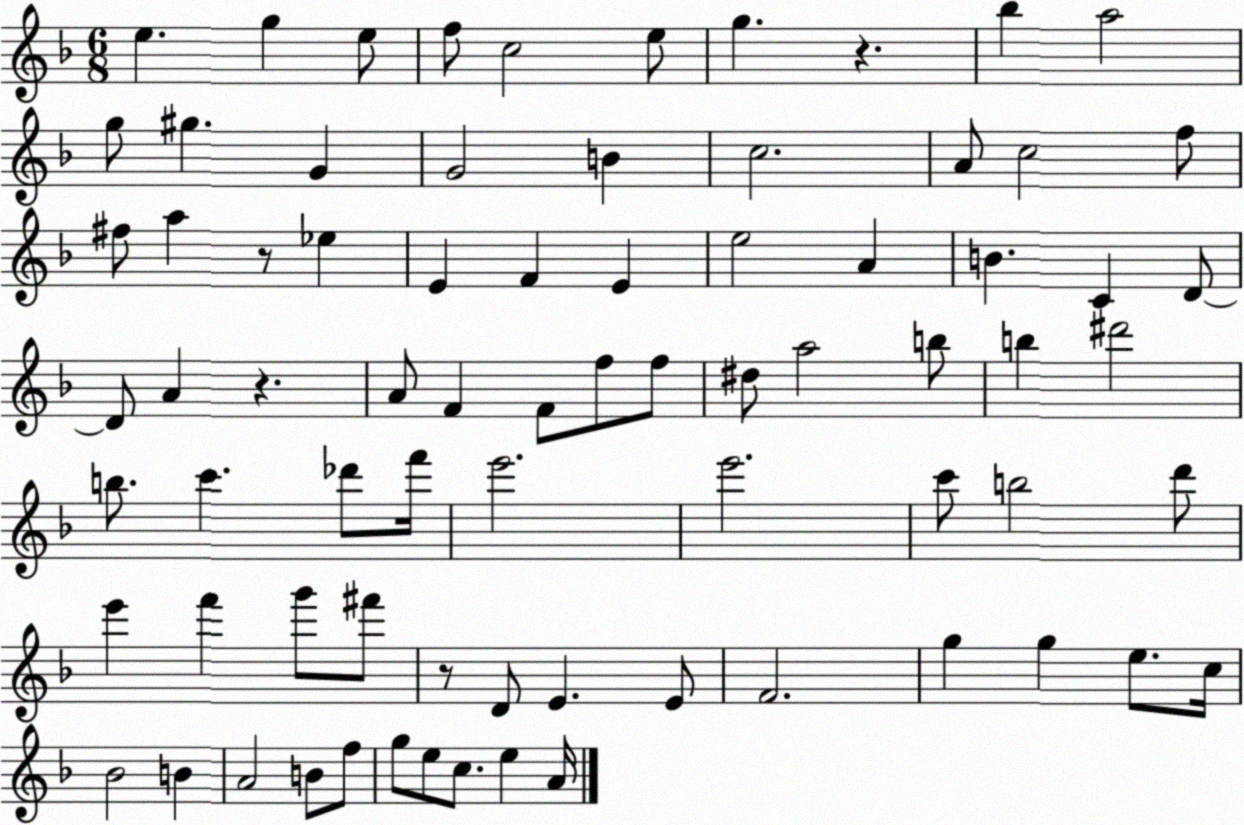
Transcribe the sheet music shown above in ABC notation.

X:1
T:
M:6/8
L:1/8
K:F
e3 g2 e | f c4 e | g3 z3 | b2 a4 |
g ^g3 =G2 | G4 =B2 | c6 | A c4 f |
^f a2 z _e2 | E2 F2 E2 | e4 A2 | =B3 C2 D- |
D A2 z3 | A F2 F f f | ^d a4 =b | =b2 ^d'4 |
=b3/2 c'3 _d' f'/2 | e'6 | e'6 | c' =b4 d' |
e'2 f'2 g' ^f' | z D E3 E | F6 | g2 g2 e3/2 c/2 |
B4 =B2 | A4 =B f | g e c3/2 e2 A/2 |]